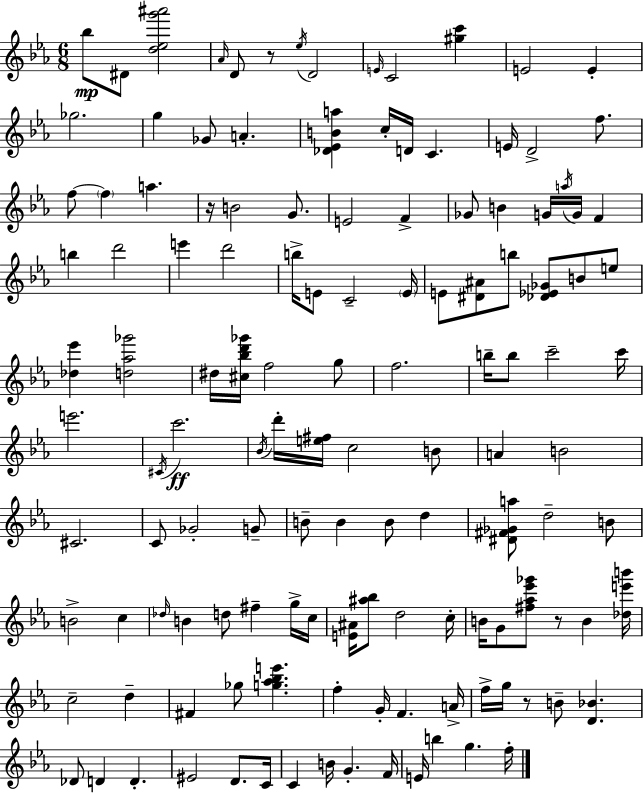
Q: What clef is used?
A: treble